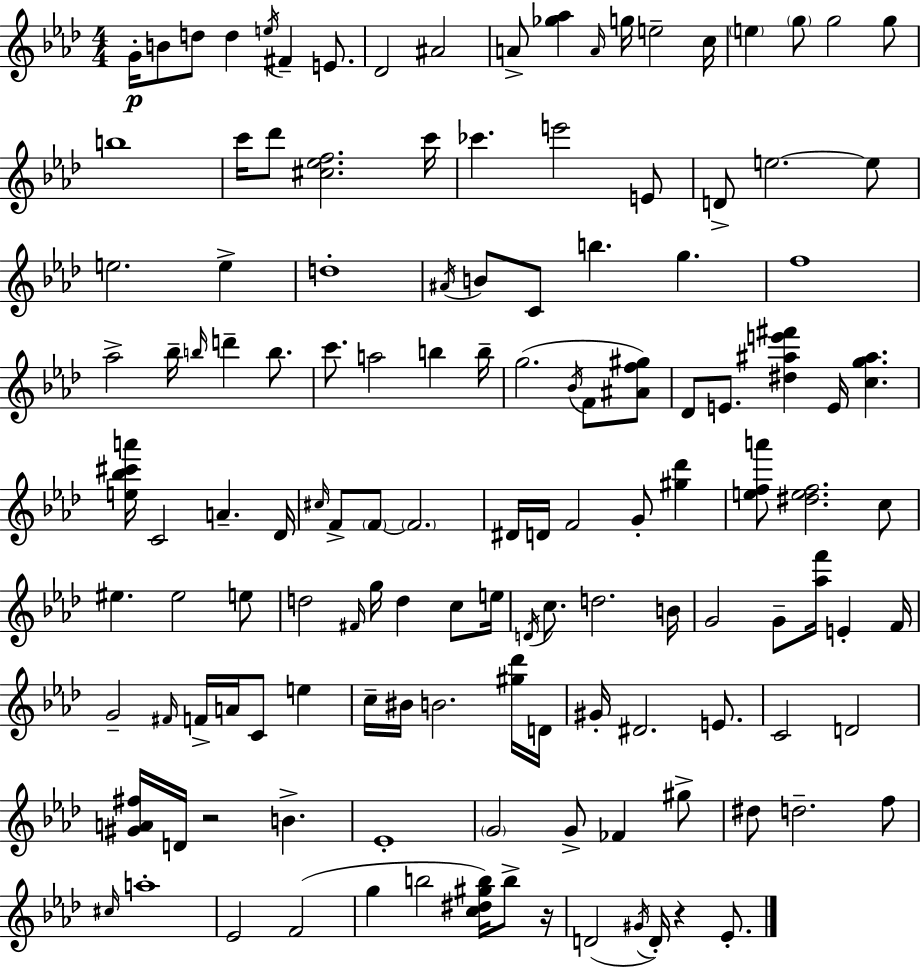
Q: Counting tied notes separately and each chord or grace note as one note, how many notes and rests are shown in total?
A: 133